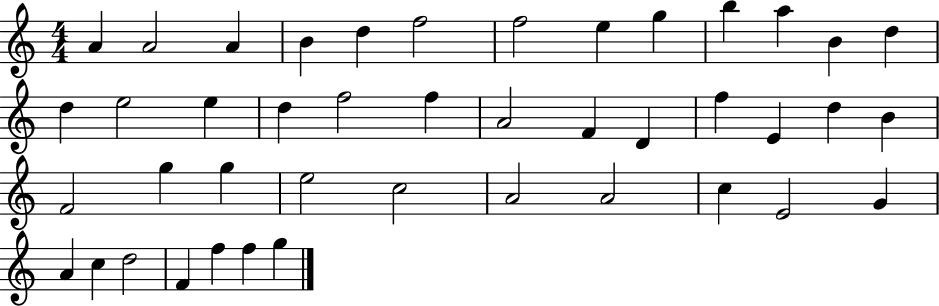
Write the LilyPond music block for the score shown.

{
  \clef treble
  \numericTimeSignature
  \time 4/4
  \key c \major
  a'4 a'2 a'4 | b'4 d''4 f''2 | f''2 e''4 g''4 | b''4 a''4 b'4 d''4 | \break d''4 e''2 e''4 | d''4 f''2 f''4 | a'2 f'4 d'4 | f''4 e'4 d''4 b'4 | \break f'2 g''4 g''4 | e''2 c''2 | a'2 a'2 | c''4 e'2 g'4 | \break a'4 c''4 d''2 | f'4 f''4 f''4 g''4 | \bar "|."
}